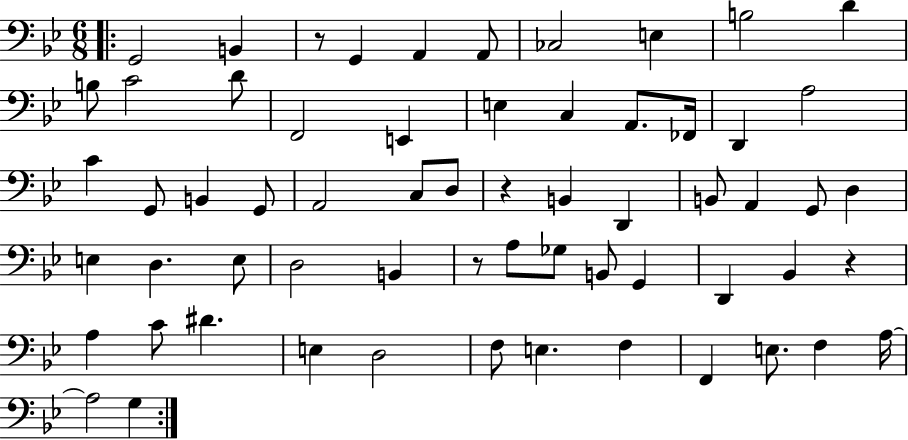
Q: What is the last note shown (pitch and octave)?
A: G3